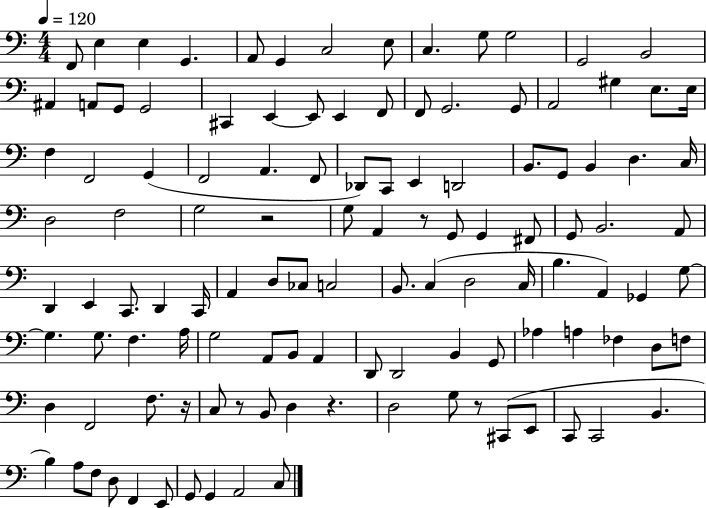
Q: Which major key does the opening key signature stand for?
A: C major